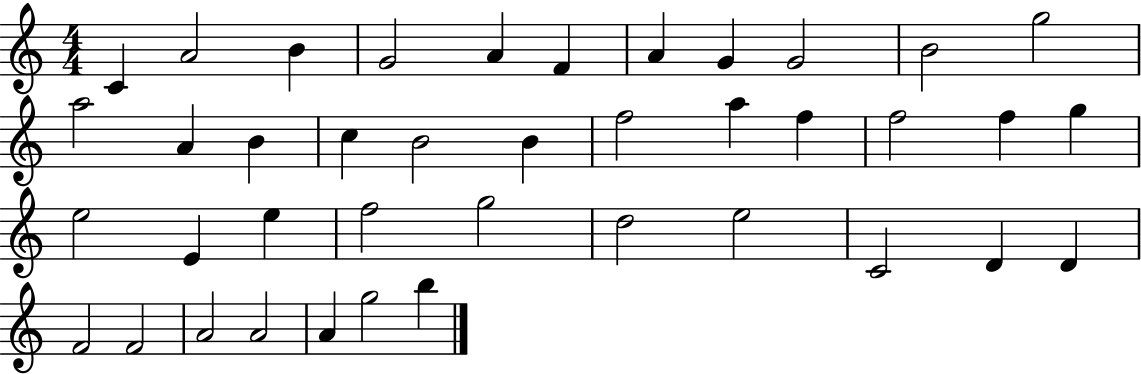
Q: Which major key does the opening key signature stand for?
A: C major